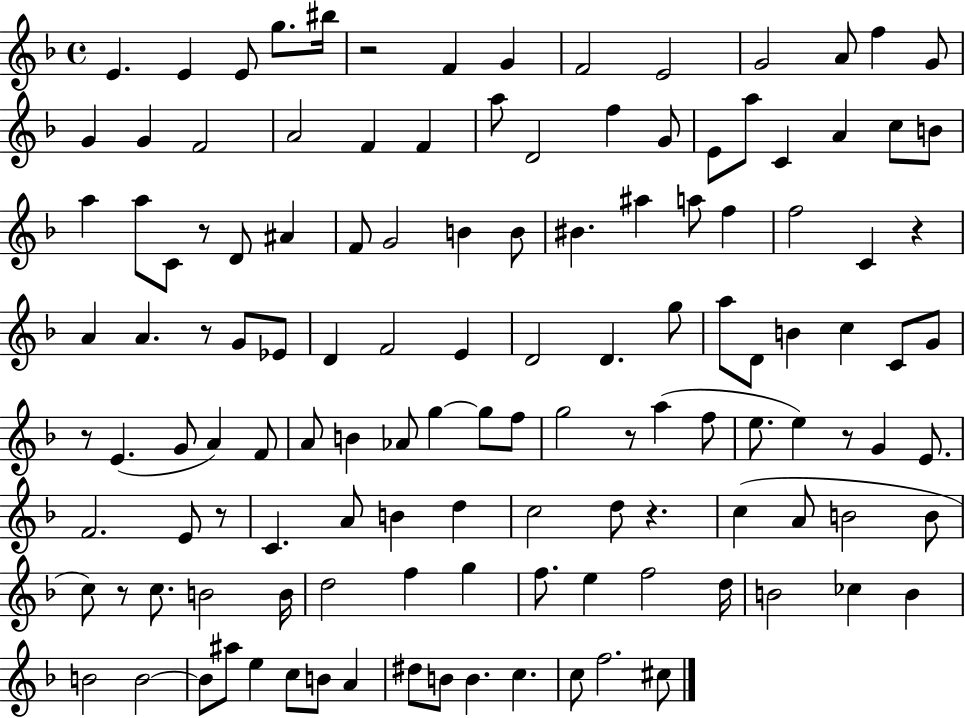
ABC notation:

X:1
T:
M:C
L:1/8
K:F
E3 E2 E g3/2 ^b/2 | z4 F2 G2 | F4 E4 | G4 A f2 G |
G2 G2 F4 | A4 F2 F2 | a D4 f2 G | E a C2 A2 c =B |
a2 a C z D ^A2 | F G4 =B2 =B | ^B3 ^a2 =a f2 | f4 C2 z2 |
A2 A3 z G _E | D2 F4 E2 | D4 D3 g | a D =B2 c2 C G |
z (E3 G A2) F | A =B2 _A g2- g f | g4 z (a2 f | e3/2 e2) z G2 E3/2 |
F6 E z | C3 A =B2 d2 | c4 d z3 | (c2 A =B4 =B |
c) z c3/2 =B4 =B/2 | d4 f2 g2 | f3/2 e2 f4 d/2 | =B4 _c2 =B2 |
=B4 =B4- | =B ^a e2 c =B =A2 | ^d =B =B3 c3 | c f6 ^c |]